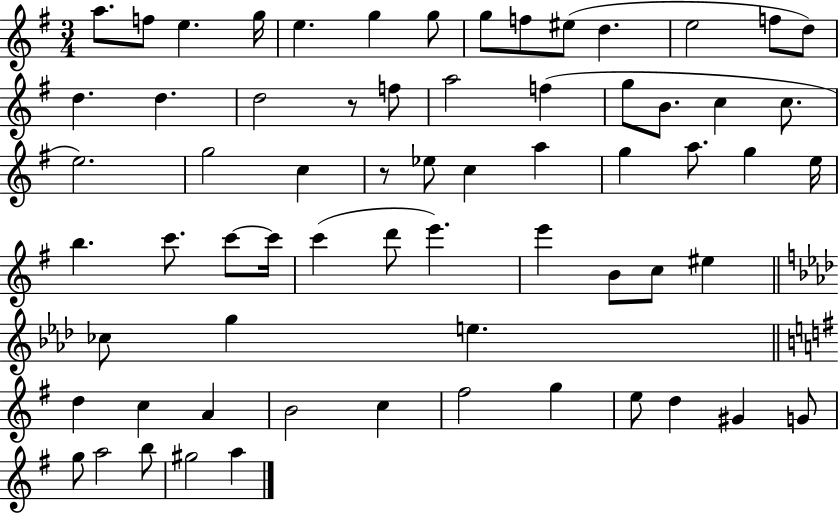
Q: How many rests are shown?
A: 2